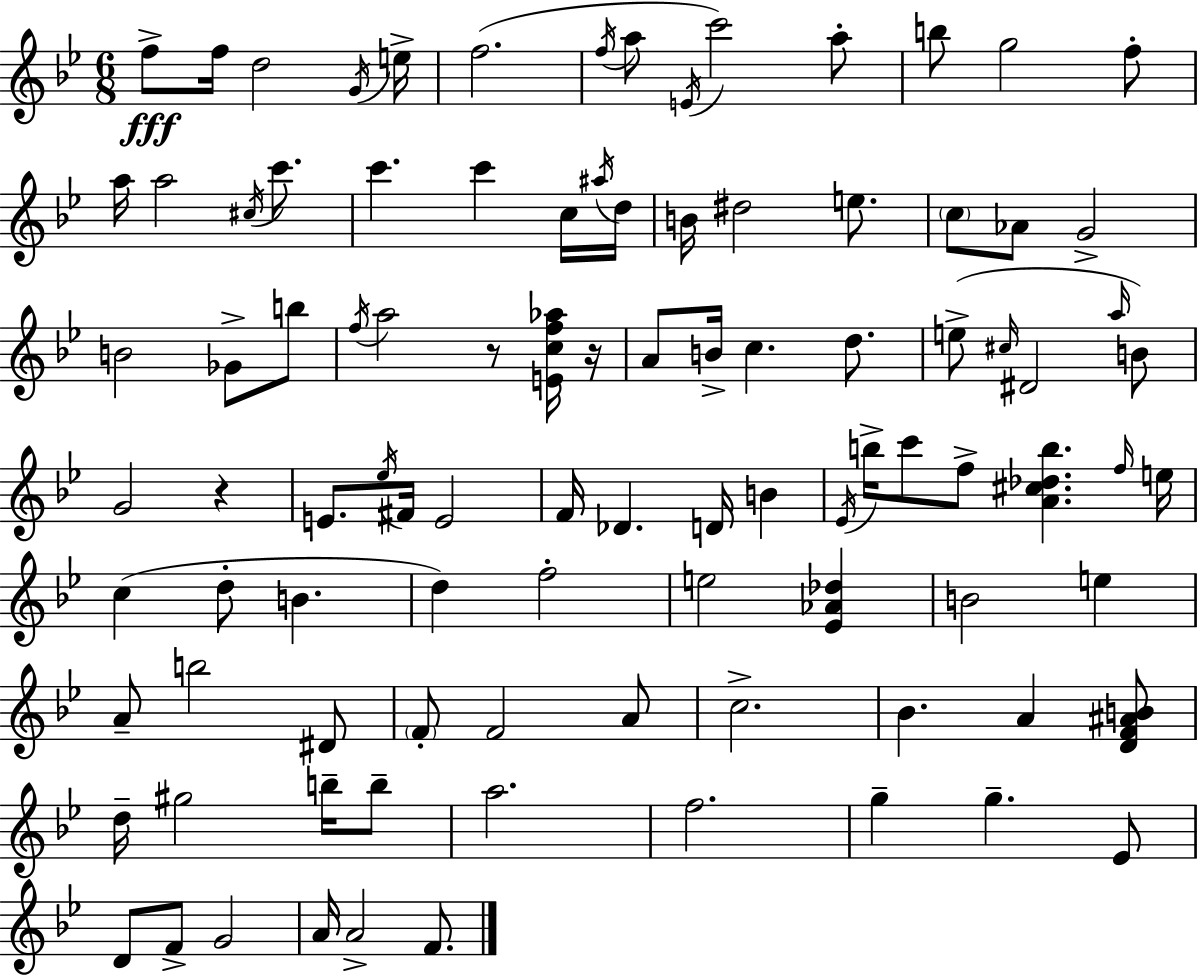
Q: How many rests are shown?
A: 3